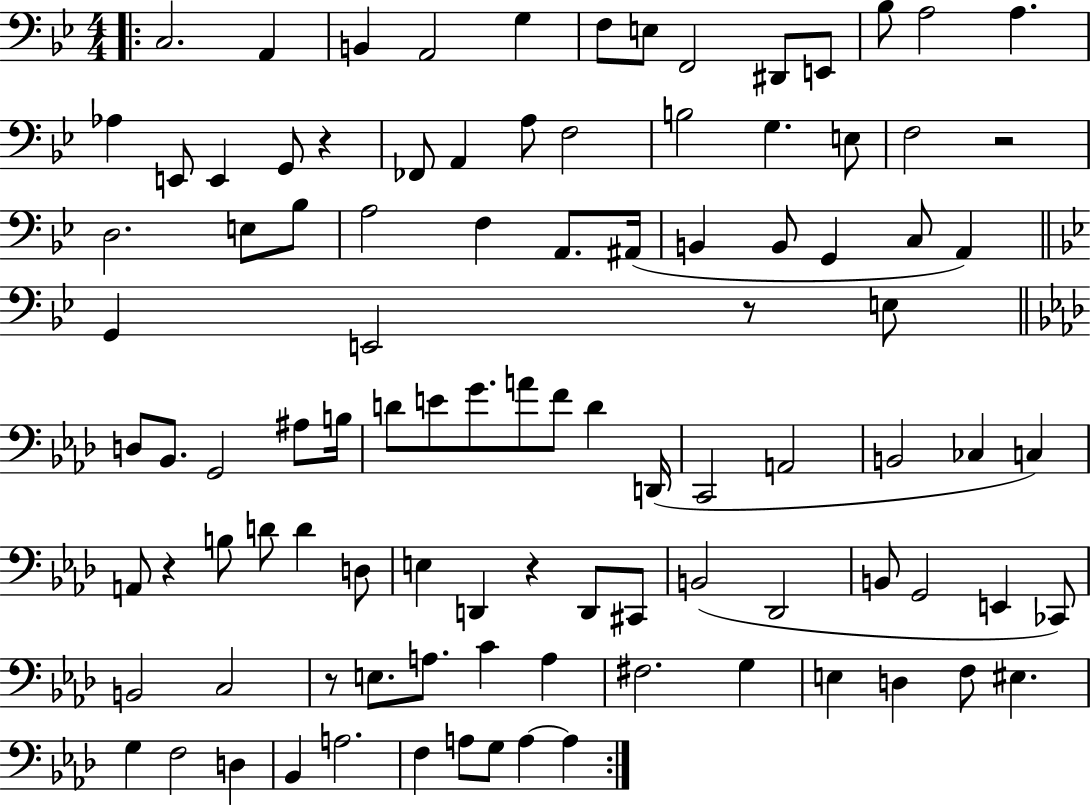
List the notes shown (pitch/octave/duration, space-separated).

C3/h. A2/q B2/q A2/h G3/q F3/e E3/e F2/h D#2/e E2/e Bb3/e A3/h A3/q. Ab3/q E2/e E2/q G2/e R/q Fb2/e A2/q A3/e F3/h B3/h G3/q. E3/e F3/h R/h D3/h. E3/e Bb3/e A3/h F3/q A2/e. A#2/s B2/q B2/e G2/q C3/e A2/q G2/q E2/h R/e E3/e D3/e Bb2/e. G2/h A#3/e B3/s D4/e E4/e G4/e. A4/e F4/e D4/q D2/s C2/h A2/h B2/h Cb3/q C3/q A2/e R/q B3/e D4/e D4/q D3/e E3/q D2/q R/q D2/e C#2/e B2/h Db2/h B2/e G2/h E2/q Cb2/e B2/h C3/h R/e E3/e. A3/e. C4/q A3/q F#3/h. G3/q E3/q D3/q F3/e E#3/q. G3/q F3/h D3/q Bb2/q A3/h. F3/q A3/e G3/e A3/q A3/q